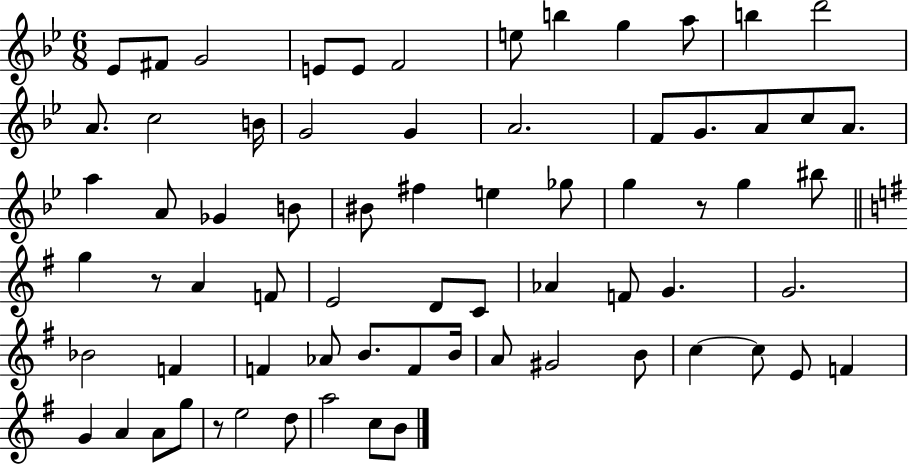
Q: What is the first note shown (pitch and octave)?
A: Eb4